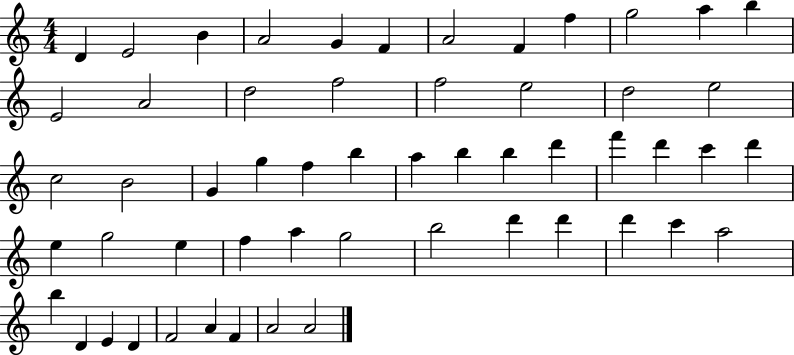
D4/q E4/h B4/q A4/h G4/q F4/q A4/h F4/q F5/q G5/h A5/q B5/q E4/h A4/h D5/h F5/h F5/h E5/h D5/h E5/h C5/h B4/h G4/q G5/q F5/q B5/q A5/q B5/q B5/q D6/q F6/q D6/q C6/q D6/q E5/q G5/h E5/q F5/q A5/q G5/h B5/h D6/q D6/q D6/q C6/q A5/h B5/q D4/q E4/q D4/q F4/h A4/q F4/q A4/h A4/h